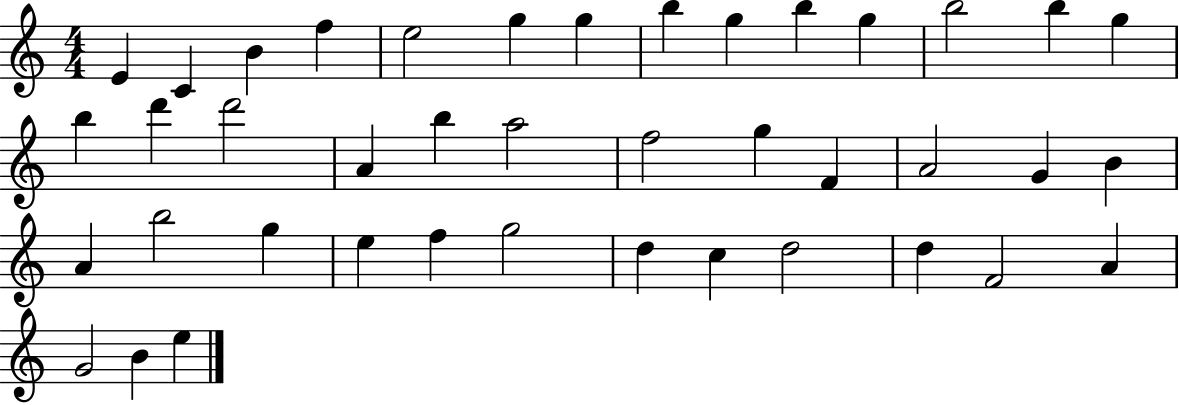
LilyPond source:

{
  \clef treble
  \numericTimeSignature
  \time 4/4
  \key c \major
  e'4 c'4 b'4 f''4 | e''2 g''4 g''4 | b''4 g''4 b''4 g''4 | b''2 b''4 g''4 | \break b''4 d'''4 d'''2 | a'4 b''4 a''2 | f''2 g''4 f'4 | a'2 g'4 b'4 | \break a'4 b''2 g''4 | e''4 f''4 g''2 | d''4 c''4 d''2 | d''4 f'2 a'4 | \break g'2 b'4 e''4 | \bar "|."
}